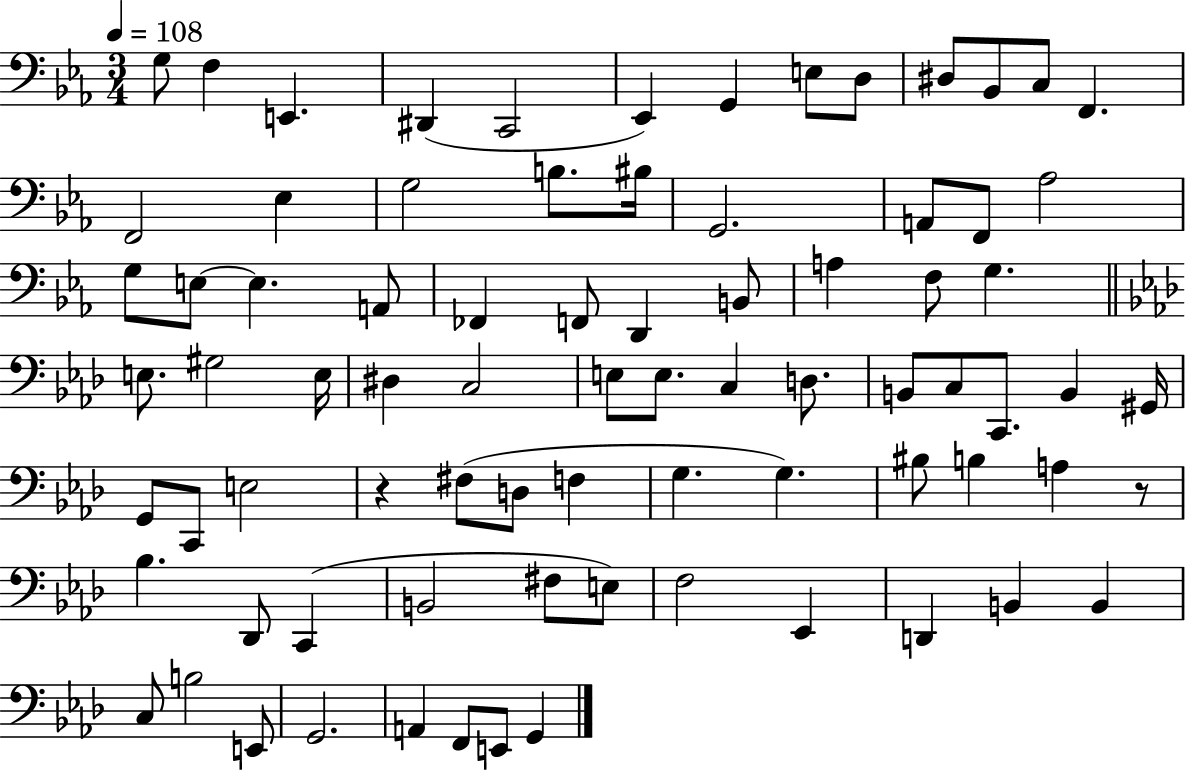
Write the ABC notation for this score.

X:1
T:
M:3/4
L:1/8
Q:1/4=108
K:Eb clef=bass
G, F,2 =E,,3 | (^D,,2 C,,4 | E,,2) G,,2 =E, D, | ^D, B,, C, F,,3 |
F,,4 E,2 | G,4 =B,3/2 ^B,/2 | G,,6 | =A,, F,, _A,4 |
G, =E,- =E,3 =A,, | _F,,2 =F,, D,,2 =B,, | =A,2 F, G,3 ||
K:Ab clef=bass
=E,3/2 ^G,4 =E,/2 | ^D,2 C,4 | =E, =E,3/2 C,2 =D,3/2 | =B,, C, C,,3/2 =B,,2 ^G,,/2 |
G,, C,, =E,4 | z2 (^F, =D, =F,2 | G,3 G,3) | ^B, =B,2 =A,2 z |
B,3 D,, (C,,2 | =B,,4 ^F, =E,) | F,4 E,,2 | =D,,2 =B,,2 =B,,2 |
C, =B,4 =E,, | G,,6 | =A,,2 F,, =E,, G,,2 |]